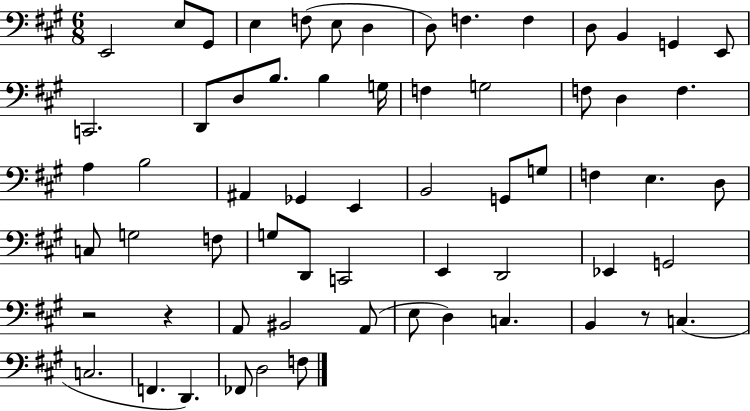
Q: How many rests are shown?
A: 3